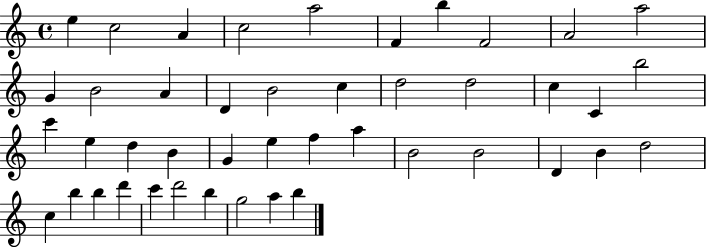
X:1
T:
M:C
L:1/8
K:C
e2 c4 A2 | c4 a4 | F2 b2 F4 | A4 a4 |
G2 B4 A2 | D2 B4 c2 | d4 d4 | c2 C2 b4 |
c'2 e2 d2 B2 | G2 e2 f2 a2 | B4 B4 | D2 B2 d4 |
c2 b2 b2 d'2 | c'2 d'4 b2 | g4 a2 b2 |]